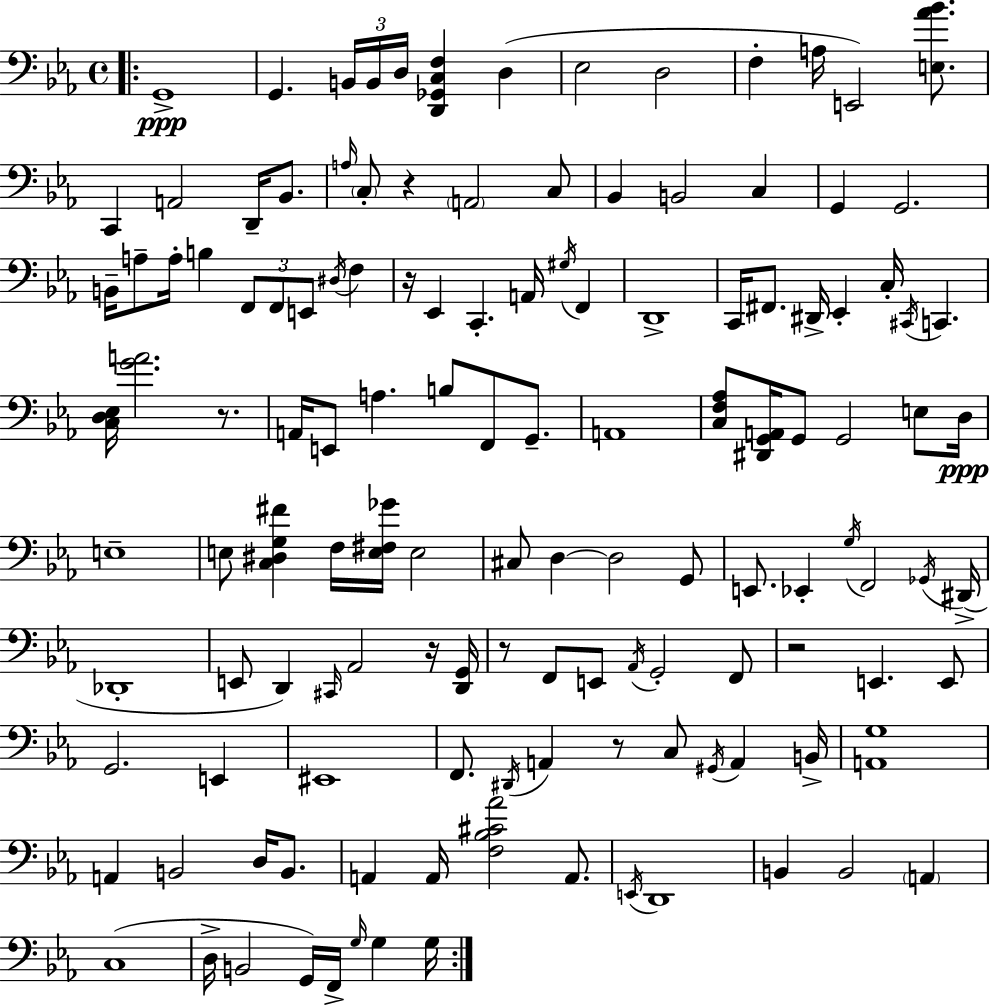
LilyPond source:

{
  \clef bass
  \time 4/4
  \defaultTimeSignature
  \key ees \major
  \repeat volta 2 { \bar ".|:" g,1->\ppp | g,4. \tuplet 3/2 { b,16 b,16 d16 } <d, ges, c f>4 d4( | ees2 d2 | f4-. a16 e,2) <e aes' bes'>8. | \break c,4 a,2 d,16-- bes,8. | \grace { a16 } \parenthesize c8-. r4 \parenthesize a,2 c8 | bes,4 b,2 c4 | g,4 g,2. | \break b,16-- a8-- a16-. b4 \tuplet 3/2 { f,8 f,8 e,8 } \acciaccatura { dis16 } f4 | r16 ees,4 c,4.-. a,16 \acciaccatura { gis16 } f,4 | d,1-> | c,16 fis,8. dis,16-> ees,4-. c16-. \acciaccatura { cis,16 } c,4. | \break <c d ees>16 <g' a'>2. r8. | a,16 e,8 a4. b8 f,8 g,8.-- | a,1 | <c f aes>8 <dis, g, a,>16 g,8 g,2 e8 d16\ppp | \break e1-- | e8 <c dis g fis'>4 f16 <e fis ges'>16 e2 | cis8 d4~ d2 g,8 | e,8. ees,4-. \acciaccatura { g16 } f,2 \acciaccatura { ges,16 }( dis,16-> | \break des,1-. | e,8 d,4) \grace { cis,16 } aes,2 r16 <d, g,>16 | r8 f,8 e,8 \acciaccatura { aes,16 } g,2-. f,8 | r2 e,4. e,8 | \break g,2. e,4 | eis,1 | f,8. \acciaccatura { dis,16 } a,4 r8 c8 \acciaccatura { gis,16 } a,4 b,16-> | <a, g>1 | \break a,4 b,2 d16 b,8. | a,4 a,16 <f bes cis' aes'>2 a,8. | \acciaccatura { e,16 } d,1 | b,4 b,2 \parenthesize a,4 | \break c1( | d16-> b,2 g,16) f,16-> \grace { g16 } g4 g16 | }
}